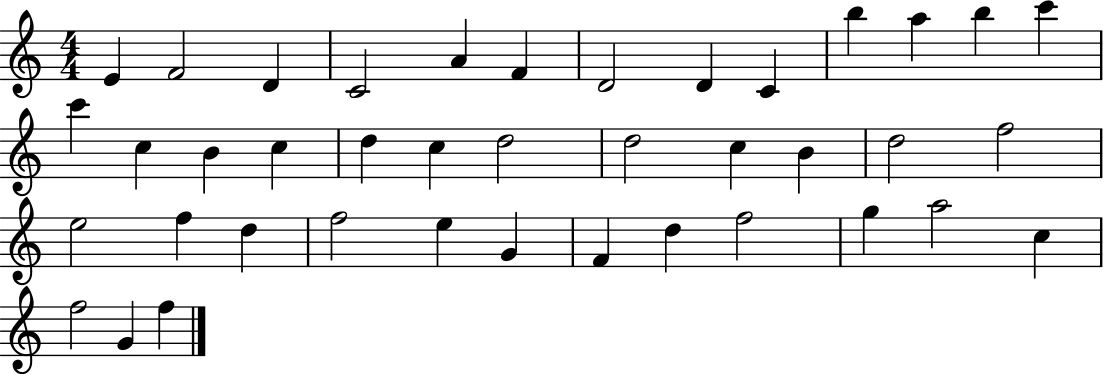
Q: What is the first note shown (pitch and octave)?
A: E4